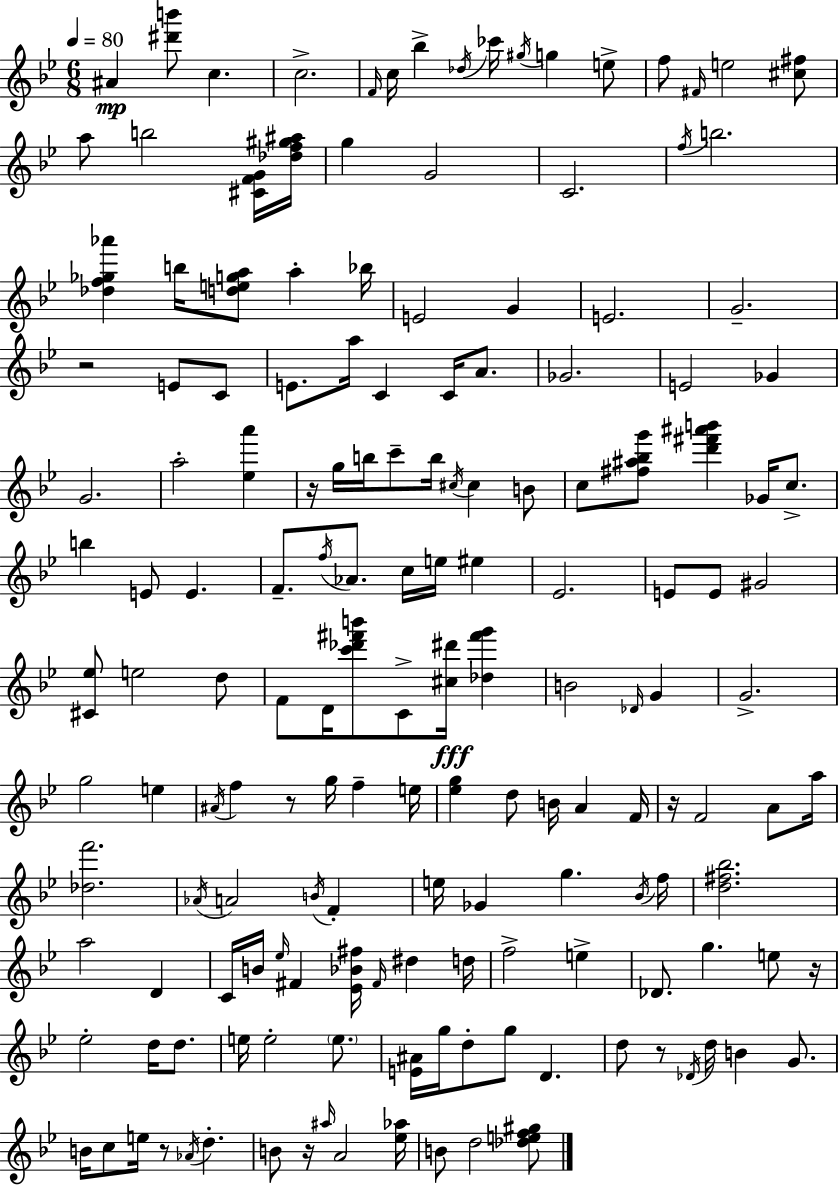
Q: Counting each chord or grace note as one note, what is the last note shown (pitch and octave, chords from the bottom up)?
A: [Db5,E5,F5,G#5]